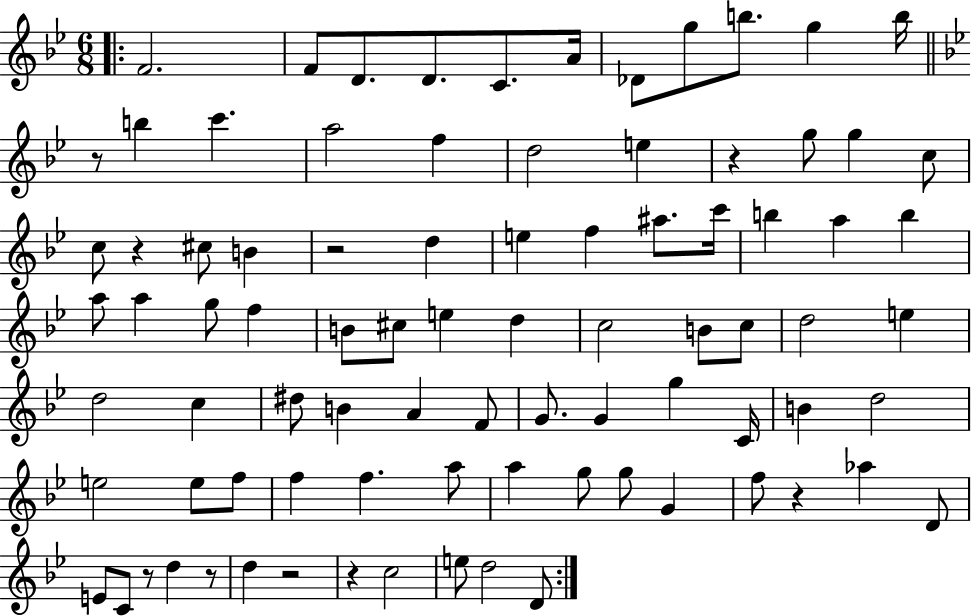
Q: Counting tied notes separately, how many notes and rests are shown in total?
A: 86